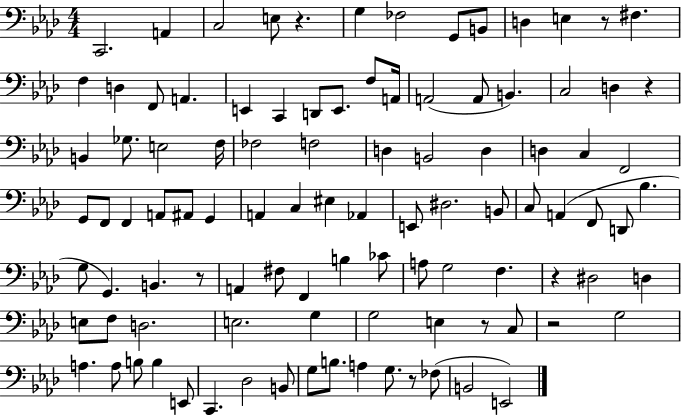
{
  \clef bass
  \numericTimeSignature
  \time 4/4
  \key aes \major
  c,2. a,4 | c2 e8 r4. | g4 fes2 g,8 b,8 | d4 e4 r8 fis4. | \break f4 d4 f,8 a,4. | e,4 c,4 d,8 e,8. f8 a,16 | a,2( a,8 b,4.) | c2 d4 r4 | \break b,4 ges8. e2 f16 | fes2 f2 | d4 b,2 d4 | d4 c4 f,2 | \break g,8 f,8 f,4 a,8 ais,8 g,4 | a,4 c4 eis4 aes,4 | e,8 dis2. b,8 | c8 a,4( f,8 d,8 bes4. | \break g8 g,4.) b,4. r8 | a,4 fis8 f,4 b4 ces'8 | a8 g2 f4. | r4 dis2 d4 | \break e8 f8 d2. | e2. g4 | g2 e4 r8 c8 | r2 g2 | \break a4. a8 b8 b4 e,8 | c,4. des2 b,8 | g8 b8. a4 g8. r8 fes8( | b,2 e,2) | \break \bar "|."
}